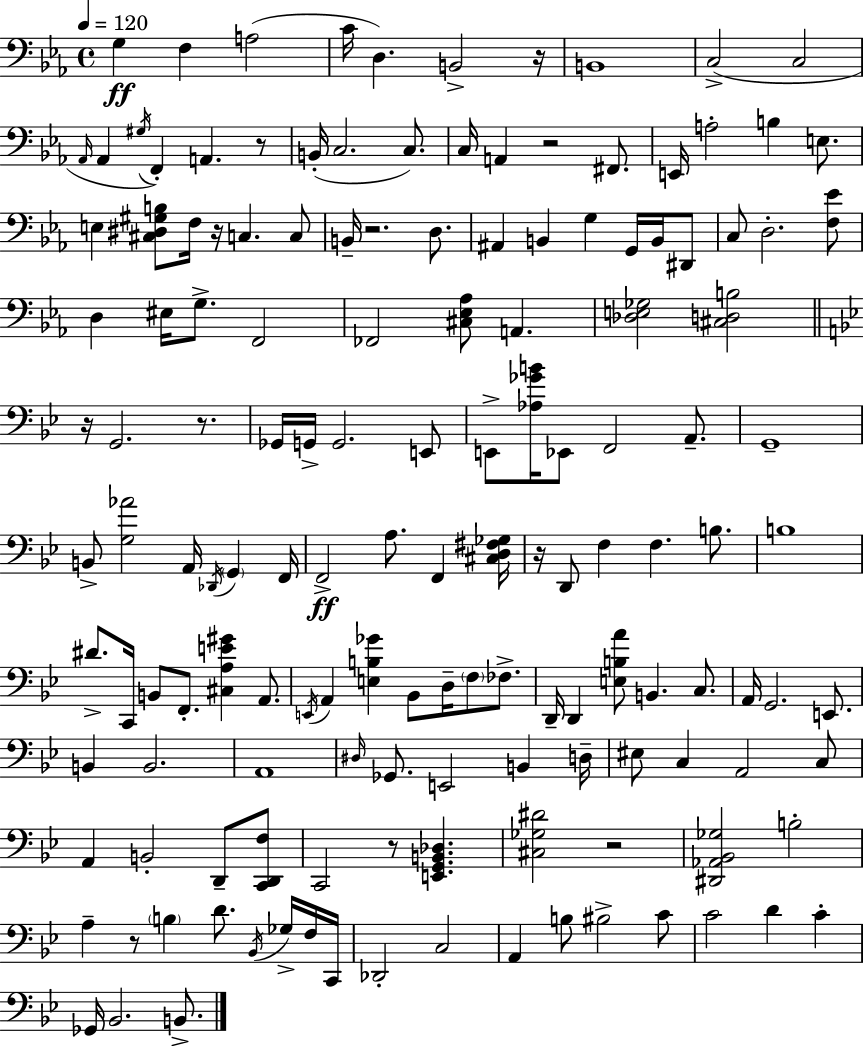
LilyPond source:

{
  \clef bass
  \time 4/4
  \defaultTimeSignature
  \key ees \major
  \tempo 4 = 120
  g4\ff f4 a2( | c'16 d4.) b,2-> r16 | b,1 | c2->( c2 | \break \grace { aes,16 } aes,4 \acciaccatura { gis16 } f,4-.) a,4. r8 | b,16-.( c2. c8.) | c16 a,4 r2 fis,8. | e,16 a2-. b4 e8. | \break e4 <cis dis gis b>8 f16 r16 c4. c8 | b,16-- r2. d8. | ais,4 b,4 g4 g,16 b,16 dis,8 | c8 d2.-. <f ees'>8 | \break d4 eis16 g8.-> f,2 | fes,2 <cis ees aes>8 a,4. | <des e ges>2 <cis d b>2 | \bar "||" \break \key bes \major r16 g,2. r8. | ges,16 g,16-> g,2. e,8 | e,8-> <aes ges' b'>16 ees,8 f,2 a,8.-- | g,1-- | \break b,8-> <g aes'>2 a,16 \acciaccatura { des,16 } \parenthesize g,4 f,16 | f,2->\ff a8. f,4 <cis d fis ges>16 | r16 d,8 f4 f4. b8. | b1 | \break dis'8.-> c,16 b,8 f,8.-. <cis a e' gis'>4 a,8. | \acciaccatura { e,16 } a,4 <e b ges'>4 bes,8 d16-- \parenthesize f8 fes8.-> | d,16-- d,4 <e b a'>8 b,4. c8. | a,16 g,2. e,8. | \break b,4 b,2. | a,1 | \grace { dis16 } ges,8. e,2 b,4 d16-- | eis8 c4 a,2 c8 | \break a,4 b,2-. d,8-- <c, d, f>8 | c,2 r8 <e, g, b, des>4. | <cis ges dis'>2 r2 | <dis, aes, bes, ges>2 b2-. | \break a4-- r8 \parenthesize b4 d'8. \acciaccatura { bes,16 } ges16-> f16 c,16 | des,2-. c2 | a,4 b8 bis2-> c'8 | c'2 d'4 c'4-. | \break ges,16 bes,2. b,8.-> | \bar "|."
}